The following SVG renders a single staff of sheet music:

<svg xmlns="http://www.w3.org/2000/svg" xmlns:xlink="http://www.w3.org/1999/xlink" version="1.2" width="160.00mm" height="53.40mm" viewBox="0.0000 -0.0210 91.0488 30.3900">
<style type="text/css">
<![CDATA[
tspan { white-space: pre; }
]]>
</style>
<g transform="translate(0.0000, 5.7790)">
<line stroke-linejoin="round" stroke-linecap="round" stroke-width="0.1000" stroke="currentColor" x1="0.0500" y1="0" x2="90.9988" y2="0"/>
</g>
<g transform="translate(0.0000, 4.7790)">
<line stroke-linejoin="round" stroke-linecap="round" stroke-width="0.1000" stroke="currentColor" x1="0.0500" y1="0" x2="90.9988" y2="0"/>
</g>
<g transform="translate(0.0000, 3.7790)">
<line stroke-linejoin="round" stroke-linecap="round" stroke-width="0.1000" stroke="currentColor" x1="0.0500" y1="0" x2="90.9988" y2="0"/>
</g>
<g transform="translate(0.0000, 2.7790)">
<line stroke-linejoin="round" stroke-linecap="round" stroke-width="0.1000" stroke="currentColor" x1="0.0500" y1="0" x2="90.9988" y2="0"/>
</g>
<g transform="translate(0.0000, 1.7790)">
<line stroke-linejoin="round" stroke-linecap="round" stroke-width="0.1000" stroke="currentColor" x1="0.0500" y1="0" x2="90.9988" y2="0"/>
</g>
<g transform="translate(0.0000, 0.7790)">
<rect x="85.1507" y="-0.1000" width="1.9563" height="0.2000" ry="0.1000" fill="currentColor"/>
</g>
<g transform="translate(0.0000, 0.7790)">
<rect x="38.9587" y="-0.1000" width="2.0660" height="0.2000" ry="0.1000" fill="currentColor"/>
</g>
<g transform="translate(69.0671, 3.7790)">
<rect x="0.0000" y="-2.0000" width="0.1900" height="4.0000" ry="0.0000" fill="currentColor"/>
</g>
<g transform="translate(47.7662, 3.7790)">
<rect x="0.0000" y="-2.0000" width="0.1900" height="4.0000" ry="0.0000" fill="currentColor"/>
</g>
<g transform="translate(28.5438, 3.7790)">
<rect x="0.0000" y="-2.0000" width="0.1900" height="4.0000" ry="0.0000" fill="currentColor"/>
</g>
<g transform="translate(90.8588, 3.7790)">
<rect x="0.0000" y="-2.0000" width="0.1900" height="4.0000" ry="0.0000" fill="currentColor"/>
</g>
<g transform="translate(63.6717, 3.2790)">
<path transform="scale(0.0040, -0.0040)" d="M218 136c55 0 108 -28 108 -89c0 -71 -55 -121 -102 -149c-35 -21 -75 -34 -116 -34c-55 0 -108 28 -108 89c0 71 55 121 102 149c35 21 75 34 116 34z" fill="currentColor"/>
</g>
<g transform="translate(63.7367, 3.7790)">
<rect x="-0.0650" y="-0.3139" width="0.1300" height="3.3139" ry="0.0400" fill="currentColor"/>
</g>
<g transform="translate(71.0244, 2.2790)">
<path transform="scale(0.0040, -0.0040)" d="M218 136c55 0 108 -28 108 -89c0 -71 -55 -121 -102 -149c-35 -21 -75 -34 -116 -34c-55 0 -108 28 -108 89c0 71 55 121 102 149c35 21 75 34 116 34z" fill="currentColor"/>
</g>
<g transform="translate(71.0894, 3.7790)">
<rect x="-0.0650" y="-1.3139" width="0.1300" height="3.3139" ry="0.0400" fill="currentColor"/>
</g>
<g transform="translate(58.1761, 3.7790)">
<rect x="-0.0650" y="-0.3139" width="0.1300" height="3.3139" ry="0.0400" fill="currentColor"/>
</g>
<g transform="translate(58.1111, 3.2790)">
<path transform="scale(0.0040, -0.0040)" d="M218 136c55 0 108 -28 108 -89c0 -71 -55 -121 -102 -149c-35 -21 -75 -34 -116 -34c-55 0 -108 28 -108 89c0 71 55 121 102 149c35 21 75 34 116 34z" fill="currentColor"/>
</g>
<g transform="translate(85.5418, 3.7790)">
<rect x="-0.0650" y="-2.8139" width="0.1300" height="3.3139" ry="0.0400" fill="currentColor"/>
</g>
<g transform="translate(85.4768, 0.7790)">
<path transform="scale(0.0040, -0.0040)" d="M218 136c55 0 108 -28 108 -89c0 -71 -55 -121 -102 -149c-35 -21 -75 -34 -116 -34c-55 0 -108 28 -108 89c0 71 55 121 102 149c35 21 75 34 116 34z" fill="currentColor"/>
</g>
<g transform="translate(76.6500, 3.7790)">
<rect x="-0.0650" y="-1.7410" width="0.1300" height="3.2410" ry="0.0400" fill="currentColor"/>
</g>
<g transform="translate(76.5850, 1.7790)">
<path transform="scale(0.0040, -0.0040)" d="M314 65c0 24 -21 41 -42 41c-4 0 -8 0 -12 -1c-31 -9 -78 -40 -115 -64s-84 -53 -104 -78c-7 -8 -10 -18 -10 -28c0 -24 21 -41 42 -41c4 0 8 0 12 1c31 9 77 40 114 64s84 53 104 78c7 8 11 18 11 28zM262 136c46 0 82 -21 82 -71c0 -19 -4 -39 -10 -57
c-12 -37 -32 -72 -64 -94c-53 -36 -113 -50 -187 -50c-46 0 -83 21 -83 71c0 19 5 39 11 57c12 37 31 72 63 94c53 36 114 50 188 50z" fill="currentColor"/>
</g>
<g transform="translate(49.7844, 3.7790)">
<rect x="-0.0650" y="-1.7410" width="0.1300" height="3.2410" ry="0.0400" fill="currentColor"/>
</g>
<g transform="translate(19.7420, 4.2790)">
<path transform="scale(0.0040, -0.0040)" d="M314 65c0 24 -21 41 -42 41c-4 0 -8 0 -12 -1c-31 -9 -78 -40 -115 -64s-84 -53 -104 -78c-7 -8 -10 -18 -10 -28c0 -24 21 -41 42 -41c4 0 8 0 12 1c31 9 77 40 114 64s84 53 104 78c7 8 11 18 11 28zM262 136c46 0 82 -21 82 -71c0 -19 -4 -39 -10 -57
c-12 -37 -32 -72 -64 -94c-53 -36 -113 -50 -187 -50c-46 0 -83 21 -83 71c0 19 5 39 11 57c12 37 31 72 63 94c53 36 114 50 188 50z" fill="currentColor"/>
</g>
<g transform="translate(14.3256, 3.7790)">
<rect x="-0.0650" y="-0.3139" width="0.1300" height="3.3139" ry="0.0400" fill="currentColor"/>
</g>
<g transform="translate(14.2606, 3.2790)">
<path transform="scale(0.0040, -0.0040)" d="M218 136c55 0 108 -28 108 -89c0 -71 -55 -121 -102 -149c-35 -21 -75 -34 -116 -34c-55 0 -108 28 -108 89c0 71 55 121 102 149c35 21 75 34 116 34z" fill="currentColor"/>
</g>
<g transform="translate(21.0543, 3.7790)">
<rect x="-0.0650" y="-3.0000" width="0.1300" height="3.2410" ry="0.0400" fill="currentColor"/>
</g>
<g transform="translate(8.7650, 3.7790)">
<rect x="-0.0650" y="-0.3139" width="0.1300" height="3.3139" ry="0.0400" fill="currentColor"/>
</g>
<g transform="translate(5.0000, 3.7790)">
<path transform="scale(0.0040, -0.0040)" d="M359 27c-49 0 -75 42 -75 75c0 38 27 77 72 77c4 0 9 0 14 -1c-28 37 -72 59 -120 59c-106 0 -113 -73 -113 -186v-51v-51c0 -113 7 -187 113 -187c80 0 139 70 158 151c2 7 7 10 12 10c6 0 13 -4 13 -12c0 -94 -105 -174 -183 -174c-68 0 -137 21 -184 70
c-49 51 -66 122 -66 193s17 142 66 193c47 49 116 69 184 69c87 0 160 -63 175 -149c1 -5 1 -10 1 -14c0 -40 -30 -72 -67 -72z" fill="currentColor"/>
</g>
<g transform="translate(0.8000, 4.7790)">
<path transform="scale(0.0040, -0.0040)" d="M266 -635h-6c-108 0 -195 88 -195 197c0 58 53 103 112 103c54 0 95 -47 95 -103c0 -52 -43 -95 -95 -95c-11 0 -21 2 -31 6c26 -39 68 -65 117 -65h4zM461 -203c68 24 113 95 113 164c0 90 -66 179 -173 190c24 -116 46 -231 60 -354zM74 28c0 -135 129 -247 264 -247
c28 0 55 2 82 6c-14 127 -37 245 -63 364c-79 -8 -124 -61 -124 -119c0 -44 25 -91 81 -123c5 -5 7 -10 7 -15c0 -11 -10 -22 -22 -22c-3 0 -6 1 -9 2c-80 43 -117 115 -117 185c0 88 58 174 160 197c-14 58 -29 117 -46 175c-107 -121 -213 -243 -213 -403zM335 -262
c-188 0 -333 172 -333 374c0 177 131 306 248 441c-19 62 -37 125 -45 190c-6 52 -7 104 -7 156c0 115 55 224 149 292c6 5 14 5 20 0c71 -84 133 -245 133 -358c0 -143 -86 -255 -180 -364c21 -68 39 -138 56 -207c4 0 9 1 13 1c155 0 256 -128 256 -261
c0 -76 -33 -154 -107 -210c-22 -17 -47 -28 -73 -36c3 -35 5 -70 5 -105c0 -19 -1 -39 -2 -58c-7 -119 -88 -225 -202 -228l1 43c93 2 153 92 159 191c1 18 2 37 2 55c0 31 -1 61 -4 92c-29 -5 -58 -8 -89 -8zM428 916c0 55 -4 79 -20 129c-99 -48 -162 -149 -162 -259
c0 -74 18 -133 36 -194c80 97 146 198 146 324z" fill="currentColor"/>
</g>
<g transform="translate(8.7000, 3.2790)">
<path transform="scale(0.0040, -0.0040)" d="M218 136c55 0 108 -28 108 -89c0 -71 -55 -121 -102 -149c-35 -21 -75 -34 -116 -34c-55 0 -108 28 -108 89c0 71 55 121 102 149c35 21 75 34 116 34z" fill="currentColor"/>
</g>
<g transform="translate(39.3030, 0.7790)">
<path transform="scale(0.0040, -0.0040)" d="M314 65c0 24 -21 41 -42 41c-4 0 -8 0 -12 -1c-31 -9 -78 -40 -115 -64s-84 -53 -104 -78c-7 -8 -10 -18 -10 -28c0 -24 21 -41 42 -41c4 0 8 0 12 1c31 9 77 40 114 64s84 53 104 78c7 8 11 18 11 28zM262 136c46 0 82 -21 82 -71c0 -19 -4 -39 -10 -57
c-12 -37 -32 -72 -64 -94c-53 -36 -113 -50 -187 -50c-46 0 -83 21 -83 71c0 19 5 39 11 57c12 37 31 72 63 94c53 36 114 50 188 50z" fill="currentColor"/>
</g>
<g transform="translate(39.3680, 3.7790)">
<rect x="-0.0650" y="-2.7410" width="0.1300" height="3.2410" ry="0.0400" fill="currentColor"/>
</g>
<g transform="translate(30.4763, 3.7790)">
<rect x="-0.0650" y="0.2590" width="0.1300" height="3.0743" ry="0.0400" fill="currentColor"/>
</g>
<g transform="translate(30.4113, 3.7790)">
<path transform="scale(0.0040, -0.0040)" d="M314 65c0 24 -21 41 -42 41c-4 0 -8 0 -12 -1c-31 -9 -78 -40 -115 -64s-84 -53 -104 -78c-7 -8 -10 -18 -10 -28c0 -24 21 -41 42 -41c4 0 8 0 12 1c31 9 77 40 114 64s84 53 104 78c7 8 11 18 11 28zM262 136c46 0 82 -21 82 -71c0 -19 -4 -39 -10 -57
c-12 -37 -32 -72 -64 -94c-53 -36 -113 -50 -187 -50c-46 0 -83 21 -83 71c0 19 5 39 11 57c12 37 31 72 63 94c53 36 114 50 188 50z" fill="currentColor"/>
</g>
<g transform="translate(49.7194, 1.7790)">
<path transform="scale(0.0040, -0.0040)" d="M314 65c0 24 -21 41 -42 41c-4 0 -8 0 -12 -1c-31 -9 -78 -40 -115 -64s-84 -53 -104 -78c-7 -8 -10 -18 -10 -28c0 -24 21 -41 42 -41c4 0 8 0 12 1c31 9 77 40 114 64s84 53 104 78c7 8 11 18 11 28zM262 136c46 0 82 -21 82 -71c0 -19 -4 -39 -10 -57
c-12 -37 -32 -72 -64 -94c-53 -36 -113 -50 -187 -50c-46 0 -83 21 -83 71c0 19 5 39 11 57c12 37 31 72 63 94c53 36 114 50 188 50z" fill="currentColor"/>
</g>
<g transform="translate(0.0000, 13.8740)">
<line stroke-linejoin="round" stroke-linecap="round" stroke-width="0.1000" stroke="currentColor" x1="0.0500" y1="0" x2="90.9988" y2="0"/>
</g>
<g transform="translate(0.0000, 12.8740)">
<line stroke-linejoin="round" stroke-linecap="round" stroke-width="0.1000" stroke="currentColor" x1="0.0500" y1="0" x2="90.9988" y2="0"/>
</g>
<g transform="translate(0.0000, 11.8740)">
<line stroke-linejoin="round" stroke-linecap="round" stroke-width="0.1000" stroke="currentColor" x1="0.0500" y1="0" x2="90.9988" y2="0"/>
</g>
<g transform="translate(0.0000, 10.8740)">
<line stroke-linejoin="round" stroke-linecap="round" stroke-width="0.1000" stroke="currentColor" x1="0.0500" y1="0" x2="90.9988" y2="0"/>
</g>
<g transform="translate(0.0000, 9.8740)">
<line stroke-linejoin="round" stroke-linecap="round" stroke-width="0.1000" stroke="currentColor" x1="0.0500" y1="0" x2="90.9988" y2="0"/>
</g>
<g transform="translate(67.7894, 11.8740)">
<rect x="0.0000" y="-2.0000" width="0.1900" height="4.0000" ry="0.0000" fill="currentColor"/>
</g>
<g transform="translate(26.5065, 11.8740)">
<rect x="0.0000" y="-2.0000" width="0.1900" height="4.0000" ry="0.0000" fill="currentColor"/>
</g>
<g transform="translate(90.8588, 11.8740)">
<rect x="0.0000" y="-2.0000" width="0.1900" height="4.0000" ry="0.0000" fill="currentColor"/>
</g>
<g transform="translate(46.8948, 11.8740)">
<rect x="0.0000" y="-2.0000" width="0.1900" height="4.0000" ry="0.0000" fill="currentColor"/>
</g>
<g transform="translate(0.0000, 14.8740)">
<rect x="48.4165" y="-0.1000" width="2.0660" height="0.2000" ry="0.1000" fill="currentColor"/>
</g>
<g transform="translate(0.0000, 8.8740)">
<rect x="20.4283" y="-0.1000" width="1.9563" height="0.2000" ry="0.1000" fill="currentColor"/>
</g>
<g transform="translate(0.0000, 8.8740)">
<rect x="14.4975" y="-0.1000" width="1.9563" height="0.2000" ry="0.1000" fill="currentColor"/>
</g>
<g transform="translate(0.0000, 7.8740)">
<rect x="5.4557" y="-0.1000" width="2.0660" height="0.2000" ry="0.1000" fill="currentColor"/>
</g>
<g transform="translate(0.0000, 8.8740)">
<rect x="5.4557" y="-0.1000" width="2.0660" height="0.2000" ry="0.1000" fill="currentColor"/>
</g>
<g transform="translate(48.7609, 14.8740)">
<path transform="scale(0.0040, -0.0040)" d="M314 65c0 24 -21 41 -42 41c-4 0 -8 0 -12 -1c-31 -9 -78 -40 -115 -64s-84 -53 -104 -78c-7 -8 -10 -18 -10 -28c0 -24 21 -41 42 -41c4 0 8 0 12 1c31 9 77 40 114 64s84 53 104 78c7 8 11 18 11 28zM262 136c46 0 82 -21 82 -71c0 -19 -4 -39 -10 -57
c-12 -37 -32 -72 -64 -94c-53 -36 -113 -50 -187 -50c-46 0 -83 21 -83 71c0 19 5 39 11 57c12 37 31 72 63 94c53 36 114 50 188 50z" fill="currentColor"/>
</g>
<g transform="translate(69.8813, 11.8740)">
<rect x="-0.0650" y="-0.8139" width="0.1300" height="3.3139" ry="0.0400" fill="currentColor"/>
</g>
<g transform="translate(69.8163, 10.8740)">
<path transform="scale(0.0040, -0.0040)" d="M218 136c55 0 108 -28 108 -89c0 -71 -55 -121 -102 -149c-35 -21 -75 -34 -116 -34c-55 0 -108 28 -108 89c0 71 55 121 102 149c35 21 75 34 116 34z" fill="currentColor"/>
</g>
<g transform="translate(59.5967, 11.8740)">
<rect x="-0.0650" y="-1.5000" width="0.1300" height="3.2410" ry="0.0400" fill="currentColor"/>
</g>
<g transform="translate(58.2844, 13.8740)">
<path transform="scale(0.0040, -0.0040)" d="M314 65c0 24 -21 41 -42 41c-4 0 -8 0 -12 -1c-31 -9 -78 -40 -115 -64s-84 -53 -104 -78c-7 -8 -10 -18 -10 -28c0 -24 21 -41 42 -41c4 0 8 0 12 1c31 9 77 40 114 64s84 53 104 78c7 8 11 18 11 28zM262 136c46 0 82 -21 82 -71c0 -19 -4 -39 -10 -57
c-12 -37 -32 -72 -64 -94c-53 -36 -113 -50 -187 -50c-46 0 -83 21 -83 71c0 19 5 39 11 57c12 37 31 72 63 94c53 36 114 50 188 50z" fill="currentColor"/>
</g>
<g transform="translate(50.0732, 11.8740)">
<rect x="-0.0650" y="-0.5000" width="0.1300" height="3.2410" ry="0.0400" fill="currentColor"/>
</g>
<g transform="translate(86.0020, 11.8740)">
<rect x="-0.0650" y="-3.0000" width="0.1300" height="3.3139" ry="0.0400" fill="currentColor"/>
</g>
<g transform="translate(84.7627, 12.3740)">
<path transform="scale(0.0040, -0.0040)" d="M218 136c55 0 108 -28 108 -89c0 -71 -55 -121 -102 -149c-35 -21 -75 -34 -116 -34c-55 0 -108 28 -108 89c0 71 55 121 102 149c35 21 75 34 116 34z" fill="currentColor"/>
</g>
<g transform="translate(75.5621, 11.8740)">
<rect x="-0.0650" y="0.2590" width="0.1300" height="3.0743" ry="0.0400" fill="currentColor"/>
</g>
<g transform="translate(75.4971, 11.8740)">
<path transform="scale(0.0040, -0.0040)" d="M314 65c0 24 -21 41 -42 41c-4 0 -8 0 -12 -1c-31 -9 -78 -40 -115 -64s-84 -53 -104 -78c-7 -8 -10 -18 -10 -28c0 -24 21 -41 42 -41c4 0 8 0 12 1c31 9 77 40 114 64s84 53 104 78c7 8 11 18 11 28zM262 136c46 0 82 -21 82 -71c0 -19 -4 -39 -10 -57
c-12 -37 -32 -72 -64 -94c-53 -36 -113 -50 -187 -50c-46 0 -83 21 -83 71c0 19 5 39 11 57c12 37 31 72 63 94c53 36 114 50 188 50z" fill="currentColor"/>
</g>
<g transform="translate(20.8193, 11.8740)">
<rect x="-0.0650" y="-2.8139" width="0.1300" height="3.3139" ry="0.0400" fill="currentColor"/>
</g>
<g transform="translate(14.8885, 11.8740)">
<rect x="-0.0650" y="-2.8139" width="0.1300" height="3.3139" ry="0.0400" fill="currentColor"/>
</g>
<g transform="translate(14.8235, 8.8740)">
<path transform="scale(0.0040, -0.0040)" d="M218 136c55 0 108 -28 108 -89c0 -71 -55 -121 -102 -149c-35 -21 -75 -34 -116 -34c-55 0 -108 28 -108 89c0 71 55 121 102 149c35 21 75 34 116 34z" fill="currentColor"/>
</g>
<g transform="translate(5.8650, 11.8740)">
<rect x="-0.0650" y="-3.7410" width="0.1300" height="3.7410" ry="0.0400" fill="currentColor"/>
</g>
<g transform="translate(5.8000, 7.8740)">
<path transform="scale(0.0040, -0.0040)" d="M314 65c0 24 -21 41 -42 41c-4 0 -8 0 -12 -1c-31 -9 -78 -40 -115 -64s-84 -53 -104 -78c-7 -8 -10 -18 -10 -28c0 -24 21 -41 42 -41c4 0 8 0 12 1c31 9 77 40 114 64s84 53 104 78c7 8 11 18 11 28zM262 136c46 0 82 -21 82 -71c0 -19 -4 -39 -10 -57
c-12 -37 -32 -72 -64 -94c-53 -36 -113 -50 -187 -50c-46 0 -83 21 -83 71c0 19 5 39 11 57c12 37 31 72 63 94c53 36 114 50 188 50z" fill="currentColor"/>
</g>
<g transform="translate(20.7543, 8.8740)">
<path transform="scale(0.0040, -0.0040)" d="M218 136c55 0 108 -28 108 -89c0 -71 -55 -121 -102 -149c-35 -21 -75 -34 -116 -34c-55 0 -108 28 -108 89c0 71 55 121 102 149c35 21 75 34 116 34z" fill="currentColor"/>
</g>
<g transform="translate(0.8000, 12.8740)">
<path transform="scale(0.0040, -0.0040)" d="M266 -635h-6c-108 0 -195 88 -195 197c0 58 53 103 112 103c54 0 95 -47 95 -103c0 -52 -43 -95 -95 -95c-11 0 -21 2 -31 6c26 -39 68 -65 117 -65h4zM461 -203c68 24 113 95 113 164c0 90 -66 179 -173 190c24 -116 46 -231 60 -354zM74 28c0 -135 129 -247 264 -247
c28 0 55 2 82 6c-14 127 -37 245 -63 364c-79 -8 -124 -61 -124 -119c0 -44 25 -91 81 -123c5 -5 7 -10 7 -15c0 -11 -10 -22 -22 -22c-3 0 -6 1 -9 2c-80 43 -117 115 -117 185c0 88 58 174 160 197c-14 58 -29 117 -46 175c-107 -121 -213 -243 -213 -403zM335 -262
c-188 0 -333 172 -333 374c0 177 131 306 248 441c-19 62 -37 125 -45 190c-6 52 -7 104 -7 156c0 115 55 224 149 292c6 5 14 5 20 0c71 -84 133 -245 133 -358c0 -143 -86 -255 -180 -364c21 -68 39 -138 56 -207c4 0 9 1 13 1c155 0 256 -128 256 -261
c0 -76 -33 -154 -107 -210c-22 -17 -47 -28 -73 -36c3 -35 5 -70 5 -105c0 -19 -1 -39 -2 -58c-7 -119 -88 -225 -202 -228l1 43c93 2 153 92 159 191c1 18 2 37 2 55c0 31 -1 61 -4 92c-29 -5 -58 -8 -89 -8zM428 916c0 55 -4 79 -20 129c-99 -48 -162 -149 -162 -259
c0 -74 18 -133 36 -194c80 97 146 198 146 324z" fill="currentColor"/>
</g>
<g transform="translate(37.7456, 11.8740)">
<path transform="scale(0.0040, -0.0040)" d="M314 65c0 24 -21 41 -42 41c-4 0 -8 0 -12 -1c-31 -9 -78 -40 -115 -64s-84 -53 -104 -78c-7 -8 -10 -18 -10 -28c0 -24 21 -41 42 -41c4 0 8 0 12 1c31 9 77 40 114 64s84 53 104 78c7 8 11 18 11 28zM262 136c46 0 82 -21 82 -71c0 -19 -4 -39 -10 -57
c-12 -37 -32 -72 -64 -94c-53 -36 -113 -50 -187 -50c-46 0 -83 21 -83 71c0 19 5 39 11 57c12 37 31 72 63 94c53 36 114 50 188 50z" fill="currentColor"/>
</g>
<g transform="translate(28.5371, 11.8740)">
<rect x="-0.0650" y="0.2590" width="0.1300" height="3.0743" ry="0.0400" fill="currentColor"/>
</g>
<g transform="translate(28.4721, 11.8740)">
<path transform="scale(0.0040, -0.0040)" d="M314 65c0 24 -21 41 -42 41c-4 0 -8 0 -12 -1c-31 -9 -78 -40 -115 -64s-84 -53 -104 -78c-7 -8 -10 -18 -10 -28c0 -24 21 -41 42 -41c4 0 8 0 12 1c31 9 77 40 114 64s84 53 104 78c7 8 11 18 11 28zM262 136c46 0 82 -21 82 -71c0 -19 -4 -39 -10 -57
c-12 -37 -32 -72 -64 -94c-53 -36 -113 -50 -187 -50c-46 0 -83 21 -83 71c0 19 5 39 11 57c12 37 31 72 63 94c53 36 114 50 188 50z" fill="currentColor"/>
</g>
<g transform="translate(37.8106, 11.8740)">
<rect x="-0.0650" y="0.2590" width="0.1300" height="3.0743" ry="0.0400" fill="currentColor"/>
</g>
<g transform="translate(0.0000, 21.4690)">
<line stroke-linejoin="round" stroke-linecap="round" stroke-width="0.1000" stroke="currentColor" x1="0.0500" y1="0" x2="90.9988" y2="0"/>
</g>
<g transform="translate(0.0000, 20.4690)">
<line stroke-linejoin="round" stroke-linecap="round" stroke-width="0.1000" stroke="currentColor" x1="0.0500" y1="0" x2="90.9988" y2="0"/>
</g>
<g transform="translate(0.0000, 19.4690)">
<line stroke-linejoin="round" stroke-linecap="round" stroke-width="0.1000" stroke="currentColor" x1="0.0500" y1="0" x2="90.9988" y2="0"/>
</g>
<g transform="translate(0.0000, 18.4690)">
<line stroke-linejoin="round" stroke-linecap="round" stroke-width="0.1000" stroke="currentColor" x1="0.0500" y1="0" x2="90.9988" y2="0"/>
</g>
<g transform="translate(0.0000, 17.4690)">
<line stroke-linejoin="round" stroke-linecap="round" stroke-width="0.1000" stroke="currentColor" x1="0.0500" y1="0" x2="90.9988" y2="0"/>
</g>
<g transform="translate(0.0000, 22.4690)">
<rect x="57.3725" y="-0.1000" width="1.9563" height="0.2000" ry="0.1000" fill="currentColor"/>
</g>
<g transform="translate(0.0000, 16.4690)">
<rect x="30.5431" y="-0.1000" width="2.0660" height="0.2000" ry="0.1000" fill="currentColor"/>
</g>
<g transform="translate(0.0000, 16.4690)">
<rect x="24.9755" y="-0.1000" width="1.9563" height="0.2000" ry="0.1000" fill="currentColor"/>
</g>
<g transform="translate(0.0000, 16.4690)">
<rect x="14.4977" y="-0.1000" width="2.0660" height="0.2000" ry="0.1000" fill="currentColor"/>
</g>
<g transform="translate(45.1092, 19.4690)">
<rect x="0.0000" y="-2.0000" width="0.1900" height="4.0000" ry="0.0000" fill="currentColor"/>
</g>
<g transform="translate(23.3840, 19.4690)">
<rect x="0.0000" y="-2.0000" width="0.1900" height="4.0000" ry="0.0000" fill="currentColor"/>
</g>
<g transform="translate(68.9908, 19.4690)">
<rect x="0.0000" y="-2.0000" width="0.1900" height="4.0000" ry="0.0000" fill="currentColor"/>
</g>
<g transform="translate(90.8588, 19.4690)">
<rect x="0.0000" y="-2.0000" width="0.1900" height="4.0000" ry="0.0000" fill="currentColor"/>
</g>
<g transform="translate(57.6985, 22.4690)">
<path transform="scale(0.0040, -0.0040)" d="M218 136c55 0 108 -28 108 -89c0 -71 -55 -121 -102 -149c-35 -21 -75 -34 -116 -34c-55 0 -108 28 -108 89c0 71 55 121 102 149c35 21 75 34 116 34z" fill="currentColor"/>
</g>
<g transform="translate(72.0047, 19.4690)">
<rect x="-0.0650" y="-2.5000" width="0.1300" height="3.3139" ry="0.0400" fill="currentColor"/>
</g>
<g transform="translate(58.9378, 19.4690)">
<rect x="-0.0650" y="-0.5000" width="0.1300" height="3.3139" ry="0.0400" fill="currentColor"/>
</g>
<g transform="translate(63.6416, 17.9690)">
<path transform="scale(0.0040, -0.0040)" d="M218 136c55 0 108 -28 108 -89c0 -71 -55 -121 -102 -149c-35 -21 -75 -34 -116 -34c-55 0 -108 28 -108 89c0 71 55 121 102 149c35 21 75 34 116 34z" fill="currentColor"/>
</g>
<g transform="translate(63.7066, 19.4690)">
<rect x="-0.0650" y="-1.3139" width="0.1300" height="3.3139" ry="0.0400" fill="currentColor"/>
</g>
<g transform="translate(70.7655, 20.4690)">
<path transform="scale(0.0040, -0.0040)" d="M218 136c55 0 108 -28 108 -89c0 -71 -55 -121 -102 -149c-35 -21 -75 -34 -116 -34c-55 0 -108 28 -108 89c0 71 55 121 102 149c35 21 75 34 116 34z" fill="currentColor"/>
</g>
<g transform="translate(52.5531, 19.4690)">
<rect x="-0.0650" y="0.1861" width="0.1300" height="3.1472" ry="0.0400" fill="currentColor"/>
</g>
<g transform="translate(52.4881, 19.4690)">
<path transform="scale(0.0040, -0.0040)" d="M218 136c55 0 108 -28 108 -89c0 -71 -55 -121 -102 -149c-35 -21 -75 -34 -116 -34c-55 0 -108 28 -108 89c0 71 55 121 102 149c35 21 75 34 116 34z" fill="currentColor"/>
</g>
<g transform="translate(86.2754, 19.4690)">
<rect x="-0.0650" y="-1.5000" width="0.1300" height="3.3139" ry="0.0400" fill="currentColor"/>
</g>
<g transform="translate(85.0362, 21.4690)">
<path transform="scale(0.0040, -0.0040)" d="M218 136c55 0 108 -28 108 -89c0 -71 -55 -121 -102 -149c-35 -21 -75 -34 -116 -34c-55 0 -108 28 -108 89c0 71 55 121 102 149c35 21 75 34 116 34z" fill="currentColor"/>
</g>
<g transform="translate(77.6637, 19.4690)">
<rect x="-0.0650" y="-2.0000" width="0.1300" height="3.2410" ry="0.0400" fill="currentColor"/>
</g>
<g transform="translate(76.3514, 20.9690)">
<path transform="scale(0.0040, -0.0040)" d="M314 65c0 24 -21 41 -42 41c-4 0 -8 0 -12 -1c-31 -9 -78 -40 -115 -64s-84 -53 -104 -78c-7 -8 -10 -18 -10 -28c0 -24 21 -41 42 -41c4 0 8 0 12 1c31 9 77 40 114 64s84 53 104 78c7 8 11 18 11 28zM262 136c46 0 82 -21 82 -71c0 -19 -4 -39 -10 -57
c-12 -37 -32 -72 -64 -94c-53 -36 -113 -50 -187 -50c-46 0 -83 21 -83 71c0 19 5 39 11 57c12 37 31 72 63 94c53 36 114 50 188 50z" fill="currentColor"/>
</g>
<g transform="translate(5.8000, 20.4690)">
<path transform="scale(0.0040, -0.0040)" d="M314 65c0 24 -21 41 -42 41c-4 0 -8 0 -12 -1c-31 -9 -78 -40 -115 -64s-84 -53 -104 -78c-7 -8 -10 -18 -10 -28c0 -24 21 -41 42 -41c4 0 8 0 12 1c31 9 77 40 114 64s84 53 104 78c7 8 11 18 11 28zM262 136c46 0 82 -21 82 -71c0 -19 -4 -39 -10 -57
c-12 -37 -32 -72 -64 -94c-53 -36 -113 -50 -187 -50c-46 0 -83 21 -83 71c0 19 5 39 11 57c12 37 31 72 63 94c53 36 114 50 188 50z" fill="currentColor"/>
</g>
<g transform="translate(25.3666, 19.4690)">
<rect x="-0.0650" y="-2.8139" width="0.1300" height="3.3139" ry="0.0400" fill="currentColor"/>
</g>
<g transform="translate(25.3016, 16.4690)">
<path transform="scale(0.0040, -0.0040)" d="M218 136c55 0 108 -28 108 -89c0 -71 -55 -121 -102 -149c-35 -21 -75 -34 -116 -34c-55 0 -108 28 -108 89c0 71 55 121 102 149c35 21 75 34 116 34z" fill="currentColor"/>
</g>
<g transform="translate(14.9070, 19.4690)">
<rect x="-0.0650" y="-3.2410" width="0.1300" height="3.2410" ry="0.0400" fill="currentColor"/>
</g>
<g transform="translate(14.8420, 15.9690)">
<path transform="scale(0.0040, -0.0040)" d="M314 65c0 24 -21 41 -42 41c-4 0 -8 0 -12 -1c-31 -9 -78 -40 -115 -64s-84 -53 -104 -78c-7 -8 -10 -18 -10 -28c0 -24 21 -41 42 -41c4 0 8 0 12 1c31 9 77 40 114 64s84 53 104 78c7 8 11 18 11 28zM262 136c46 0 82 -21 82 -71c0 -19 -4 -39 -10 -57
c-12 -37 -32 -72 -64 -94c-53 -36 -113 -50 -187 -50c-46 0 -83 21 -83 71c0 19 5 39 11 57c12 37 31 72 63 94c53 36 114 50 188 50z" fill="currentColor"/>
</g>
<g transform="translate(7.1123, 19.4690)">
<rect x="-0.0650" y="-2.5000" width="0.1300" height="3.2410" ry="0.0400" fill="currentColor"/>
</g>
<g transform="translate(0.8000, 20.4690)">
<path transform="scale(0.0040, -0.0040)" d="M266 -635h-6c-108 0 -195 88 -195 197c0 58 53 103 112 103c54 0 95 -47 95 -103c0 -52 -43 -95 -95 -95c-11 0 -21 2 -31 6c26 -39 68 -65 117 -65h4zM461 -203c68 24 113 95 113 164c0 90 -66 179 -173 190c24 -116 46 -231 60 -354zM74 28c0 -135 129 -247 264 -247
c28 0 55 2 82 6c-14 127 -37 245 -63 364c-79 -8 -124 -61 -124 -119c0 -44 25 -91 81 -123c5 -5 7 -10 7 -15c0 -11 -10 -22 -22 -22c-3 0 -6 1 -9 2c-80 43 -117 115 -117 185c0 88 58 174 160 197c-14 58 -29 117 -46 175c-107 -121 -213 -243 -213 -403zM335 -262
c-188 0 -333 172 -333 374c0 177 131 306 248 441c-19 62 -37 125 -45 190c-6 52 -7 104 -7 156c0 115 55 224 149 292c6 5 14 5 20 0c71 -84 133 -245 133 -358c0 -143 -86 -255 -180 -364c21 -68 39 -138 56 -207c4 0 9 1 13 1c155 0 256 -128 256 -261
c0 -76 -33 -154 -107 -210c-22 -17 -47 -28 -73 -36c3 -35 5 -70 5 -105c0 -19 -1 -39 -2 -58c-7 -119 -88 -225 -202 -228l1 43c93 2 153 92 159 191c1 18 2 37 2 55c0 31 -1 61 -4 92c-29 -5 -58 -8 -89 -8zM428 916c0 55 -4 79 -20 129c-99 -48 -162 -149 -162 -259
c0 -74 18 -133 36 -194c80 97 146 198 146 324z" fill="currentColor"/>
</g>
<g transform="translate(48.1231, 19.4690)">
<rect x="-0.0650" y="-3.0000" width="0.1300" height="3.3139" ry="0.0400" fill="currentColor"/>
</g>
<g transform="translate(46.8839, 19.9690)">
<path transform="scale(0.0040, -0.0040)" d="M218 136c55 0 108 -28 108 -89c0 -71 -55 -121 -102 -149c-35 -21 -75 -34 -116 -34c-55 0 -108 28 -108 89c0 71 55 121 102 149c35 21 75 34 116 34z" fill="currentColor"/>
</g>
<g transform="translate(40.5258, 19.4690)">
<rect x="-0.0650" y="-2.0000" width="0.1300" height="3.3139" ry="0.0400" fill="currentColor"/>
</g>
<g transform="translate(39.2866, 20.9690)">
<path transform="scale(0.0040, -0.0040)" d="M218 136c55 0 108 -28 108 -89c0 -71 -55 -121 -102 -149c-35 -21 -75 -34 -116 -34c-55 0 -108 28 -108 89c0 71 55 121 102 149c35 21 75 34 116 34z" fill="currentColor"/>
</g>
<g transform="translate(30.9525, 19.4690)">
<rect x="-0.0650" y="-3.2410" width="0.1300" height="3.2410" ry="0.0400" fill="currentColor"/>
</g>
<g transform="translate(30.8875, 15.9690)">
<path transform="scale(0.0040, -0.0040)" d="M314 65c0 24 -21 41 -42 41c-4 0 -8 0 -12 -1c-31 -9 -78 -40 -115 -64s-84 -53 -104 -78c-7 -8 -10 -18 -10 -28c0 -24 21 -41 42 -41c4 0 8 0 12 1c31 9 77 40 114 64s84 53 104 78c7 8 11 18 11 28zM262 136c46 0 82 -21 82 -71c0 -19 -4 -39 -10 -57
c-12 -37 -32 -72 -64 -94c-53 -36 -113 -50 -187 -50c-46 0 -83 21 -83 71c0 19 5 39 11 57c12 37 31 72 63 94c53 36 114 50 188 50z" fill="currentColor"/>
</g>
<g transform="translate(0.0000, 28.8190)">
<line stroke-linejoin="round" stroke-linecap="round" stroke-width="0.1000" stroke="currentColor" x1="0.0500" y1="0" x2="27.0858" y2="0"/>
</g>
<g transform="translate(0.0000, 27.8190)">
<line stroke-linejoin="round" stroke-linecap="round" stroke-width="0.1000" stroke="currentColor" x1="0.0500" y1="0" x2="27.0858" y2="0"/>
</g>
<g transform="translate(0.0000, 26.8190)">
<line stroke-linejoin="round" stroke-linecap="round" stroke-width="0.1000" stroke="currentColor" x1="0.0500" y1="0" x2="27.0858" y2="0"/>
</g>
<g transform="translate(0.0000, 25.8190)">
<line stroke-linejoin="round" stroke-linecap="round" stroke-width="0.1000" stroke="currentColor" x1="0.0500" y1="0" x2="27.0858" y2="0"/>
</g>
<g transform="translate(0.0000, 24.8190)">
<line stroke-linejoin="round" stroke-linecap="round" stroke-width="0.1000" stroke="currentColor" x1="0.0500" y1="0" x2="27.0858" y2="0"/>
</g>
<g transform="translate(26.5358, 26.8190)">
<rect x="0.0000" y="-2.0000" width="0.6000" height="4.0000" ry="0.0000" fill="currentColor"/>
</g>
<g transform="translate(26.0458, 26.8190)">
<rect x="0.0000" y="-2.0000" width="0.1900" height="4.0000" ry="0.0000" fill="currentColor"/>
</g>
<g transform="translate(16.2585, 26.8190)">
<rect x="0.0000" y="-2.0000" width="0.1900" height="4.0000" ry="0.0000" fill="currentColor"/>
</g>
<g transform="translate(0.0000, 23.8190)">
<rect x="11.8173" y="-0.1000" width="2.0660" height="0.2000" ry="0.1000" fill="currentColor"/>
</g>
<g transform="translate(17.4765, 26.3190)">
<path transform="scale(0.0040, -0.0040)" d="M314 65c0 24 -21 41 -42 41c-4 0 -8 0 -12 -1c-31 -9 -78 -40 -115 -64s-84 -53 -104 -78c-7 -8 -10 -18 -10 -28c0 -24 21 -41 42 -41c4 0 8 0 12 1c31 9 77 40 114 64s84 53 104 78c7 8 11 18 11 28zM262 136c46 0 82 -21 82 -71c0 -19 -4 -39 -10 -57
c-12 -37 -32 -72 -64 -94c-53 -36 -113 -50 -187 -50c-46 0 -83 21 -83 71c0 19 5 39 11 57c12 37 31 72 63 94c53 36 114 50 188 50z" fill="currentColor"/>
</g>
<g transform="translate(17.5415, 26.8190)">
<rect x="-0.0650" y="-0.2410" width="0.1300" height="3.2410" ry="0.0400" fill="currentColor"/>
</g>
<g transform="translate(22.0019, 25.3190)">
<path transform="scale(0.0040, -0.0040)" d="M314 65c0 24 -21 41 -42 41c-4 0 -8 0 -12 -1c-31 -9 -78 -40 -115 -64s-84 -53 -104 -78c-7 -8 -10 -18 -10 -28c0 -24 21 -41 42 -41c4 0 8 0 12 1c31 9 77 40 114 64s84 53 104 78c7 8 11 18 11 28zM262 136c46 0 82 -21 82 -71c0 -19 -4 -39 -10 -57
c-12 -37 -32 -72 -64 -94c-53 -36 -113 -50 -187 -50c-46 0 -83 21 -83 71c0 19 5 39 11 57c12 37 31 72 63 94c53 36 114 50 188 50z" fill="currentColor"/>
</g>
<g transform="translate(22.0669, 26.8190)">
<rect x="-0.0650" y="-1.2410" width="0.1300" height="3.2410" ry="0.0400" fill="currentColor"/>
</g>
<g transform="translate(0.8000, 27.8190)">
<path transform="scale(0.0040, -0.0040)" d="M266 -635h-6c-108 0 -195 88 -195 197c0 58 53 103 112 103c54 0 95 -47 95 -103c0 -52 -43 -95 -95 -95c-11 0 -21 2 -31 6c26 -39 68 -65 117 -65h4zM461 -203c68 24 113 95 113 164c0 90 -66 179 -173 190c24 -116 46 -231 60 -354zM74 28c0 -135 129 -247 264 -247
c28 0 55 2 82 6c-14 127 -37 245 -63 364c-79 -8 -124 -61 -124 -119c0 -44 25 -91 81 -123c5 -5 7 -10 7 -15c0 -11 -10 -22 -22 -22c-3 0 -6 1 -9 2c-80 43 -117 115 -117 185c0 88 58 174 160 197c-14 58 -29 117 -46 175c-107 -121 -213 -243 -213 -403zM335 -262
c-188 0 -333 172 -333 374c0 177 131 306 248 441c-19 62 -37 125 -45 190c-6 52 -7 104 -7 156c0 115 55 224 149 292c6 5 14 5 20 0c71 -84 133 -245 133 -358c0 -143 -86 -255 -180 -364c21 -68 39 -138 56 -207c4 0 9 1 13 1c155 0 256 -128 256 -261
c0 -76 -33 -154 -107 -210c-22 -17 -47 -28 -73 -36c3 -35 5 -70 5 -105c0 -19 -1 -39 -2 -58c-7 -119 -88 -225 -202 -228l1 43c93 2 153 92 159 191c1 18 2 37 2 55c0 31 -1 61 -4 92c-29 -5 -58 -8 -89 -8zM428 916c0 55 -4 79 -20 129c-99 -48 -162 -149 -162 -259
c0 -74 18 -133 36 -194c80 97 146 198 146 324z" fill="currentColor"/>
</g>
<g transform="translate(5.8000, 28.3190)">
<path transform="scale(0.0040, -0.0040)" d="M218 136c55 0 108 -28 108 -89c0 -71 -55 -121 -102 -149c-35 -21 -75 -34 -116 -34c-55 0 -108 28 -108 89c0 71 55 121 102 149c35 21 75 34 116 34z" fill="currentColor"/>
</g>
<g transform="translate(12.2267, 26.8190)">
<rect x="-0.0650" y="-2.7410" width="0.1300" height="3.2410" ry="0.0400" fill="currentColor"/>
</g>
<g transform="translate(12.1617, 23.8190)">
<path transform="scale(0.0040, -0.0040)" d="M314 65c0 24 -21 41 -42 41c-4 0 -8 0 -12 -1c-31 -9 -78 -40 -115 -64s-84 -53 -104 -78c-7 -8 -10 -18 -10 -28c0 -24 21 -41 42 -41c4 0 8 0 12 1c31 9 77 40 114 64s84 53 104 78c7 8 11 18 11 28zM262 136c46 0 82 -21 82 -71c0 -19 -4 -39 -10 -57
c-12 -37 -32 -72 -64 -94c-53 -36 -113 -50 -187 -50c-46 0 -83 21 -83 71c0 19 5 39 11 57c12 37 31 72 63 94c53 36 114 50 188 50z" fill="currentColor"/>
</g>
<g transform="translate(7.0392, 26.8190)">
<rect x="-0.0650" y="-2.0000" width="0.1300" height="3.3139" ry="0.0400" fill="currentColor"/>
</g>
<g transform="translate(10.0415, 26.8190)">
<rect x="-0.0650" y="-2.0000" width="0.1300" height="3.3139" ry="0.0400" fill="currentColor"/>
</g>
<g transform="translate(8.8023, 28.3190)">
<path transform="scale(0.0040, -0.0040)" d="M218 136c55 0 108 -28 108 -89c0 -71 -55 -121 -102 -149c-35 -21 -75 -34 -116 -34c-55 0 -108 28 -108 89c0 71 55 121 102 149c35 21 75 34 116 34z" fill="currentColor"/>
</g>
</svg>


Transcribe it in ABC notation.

X:1
T:
M:C
L:1/8
K:C
c2 c2 A4 | B4 a4 | f4 c2 c2 | e2 f4 a2 |
c'4 a2 a2 | B4 B4 | C4 E4 | d2 B4 A2 |
G4 b4 | a2 b4 F2 | A2 B2 C2 e2 | G2 F4 E2 |
F2 F2 a4 | c4 e4 |]